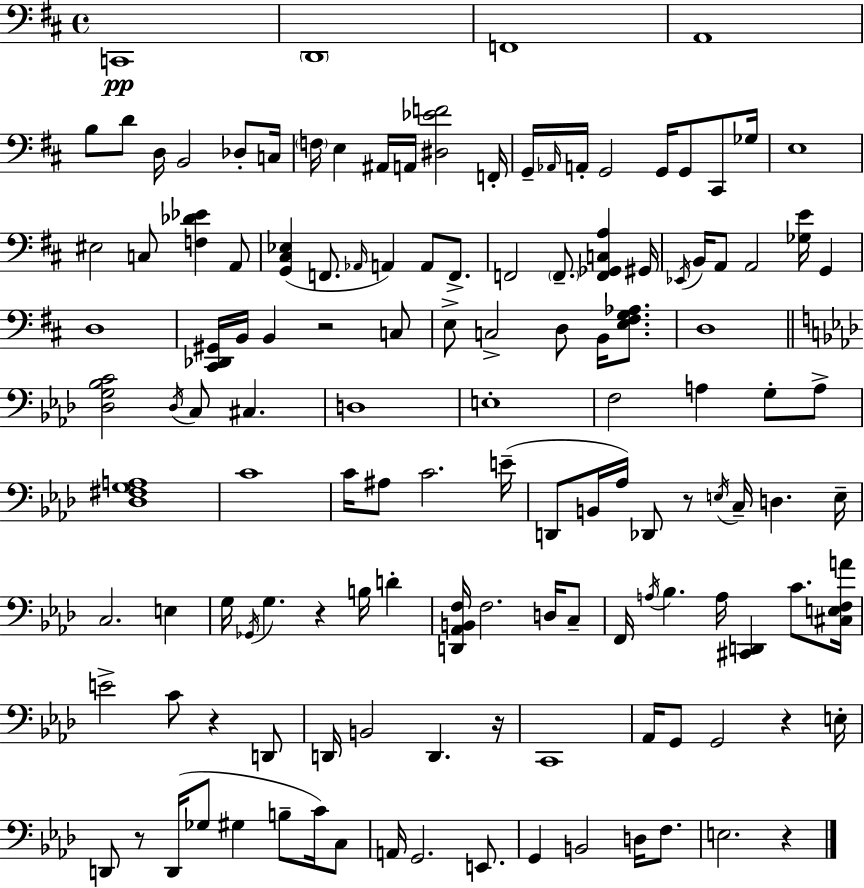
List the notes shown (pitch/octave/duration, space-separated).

C2/w D2/w F2/w A2/w B3/e D4/e D3/s B2/h Db3/e C3/s F3/s E3/q A#2/s A2/s [D#3,Eb4,F4]/h F2/s G2/s {Ab2/s} A2/s G2/h G2/s G2/e C#2/e Gb3/s E3/w E#3/h C3/e [F3,Db4,Eb4]/q A2/e [G2,C#3,Eb3]/q F2/e. {Ab2/s} A2/q A2/e F2/e. F2/h F2/e. [F2,Gb2,C3,A3]/q G#2/s {Eb2/s} B2/s A2/e A2/h [Gb3,E4]/s G2/q D3/w [C#2,Db2,G#2]/s B2/s B2/q R/h C3/e E3/e C3/h D3/e B2/s [E3,F#3,G3,Ab3]/e. D3/w [Db3,G3,Bb3,C4]/h {Db3/s} C3/e C#3/q. D3/w E3/w F3/h A3/q G3/e A3/e [Db3,F#3,G3,A3]/w C4/w C4/s A#3/e C4/h. E4/s D2/e B2/s Ab3/s Db2/e R/e {E3/s} C3/s D3/q. E3/s C3/h. E3/q G3/s {Gb2/s} G3/q. R/q B3/s D4/q [D2,Ab2,B2,F3]/s F3/h. D3/s C3/e F2/s {A3/s} Bb3/q. A3/s [C#2,D2]/q C4/e. [C#3,E3,F3,A4]/s E4/h C4/e R/q D2/e D2/s B2/h D2/q. R/s C2/w Ab2/s G2/e G2/h R/q E3/s D2/e R/e D2/s Gb3/e G#3/q B3/e C4/s C3/e A2/s G2/h. E2/e. G2/q B2/h D3/s F3/e. E3/h. R/q